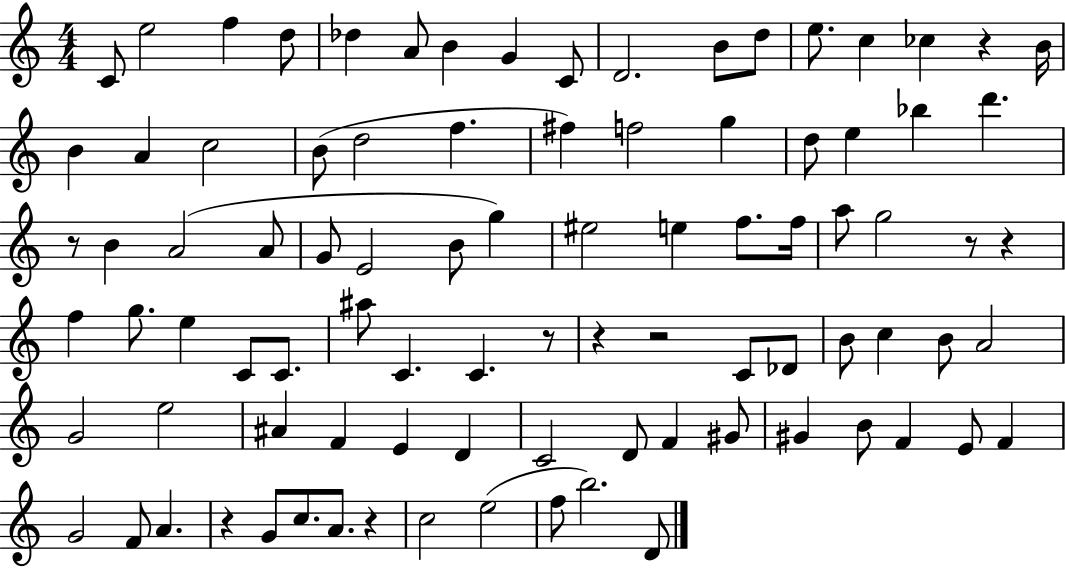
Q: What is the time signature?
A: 4/4